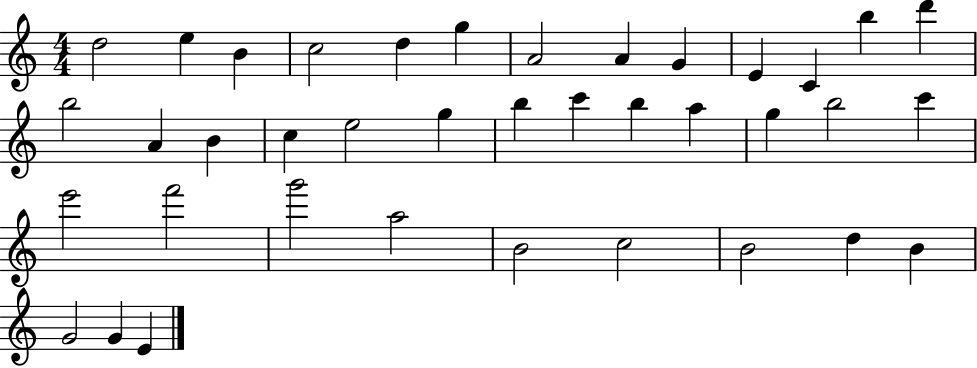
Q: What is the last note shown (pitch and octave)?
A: E4